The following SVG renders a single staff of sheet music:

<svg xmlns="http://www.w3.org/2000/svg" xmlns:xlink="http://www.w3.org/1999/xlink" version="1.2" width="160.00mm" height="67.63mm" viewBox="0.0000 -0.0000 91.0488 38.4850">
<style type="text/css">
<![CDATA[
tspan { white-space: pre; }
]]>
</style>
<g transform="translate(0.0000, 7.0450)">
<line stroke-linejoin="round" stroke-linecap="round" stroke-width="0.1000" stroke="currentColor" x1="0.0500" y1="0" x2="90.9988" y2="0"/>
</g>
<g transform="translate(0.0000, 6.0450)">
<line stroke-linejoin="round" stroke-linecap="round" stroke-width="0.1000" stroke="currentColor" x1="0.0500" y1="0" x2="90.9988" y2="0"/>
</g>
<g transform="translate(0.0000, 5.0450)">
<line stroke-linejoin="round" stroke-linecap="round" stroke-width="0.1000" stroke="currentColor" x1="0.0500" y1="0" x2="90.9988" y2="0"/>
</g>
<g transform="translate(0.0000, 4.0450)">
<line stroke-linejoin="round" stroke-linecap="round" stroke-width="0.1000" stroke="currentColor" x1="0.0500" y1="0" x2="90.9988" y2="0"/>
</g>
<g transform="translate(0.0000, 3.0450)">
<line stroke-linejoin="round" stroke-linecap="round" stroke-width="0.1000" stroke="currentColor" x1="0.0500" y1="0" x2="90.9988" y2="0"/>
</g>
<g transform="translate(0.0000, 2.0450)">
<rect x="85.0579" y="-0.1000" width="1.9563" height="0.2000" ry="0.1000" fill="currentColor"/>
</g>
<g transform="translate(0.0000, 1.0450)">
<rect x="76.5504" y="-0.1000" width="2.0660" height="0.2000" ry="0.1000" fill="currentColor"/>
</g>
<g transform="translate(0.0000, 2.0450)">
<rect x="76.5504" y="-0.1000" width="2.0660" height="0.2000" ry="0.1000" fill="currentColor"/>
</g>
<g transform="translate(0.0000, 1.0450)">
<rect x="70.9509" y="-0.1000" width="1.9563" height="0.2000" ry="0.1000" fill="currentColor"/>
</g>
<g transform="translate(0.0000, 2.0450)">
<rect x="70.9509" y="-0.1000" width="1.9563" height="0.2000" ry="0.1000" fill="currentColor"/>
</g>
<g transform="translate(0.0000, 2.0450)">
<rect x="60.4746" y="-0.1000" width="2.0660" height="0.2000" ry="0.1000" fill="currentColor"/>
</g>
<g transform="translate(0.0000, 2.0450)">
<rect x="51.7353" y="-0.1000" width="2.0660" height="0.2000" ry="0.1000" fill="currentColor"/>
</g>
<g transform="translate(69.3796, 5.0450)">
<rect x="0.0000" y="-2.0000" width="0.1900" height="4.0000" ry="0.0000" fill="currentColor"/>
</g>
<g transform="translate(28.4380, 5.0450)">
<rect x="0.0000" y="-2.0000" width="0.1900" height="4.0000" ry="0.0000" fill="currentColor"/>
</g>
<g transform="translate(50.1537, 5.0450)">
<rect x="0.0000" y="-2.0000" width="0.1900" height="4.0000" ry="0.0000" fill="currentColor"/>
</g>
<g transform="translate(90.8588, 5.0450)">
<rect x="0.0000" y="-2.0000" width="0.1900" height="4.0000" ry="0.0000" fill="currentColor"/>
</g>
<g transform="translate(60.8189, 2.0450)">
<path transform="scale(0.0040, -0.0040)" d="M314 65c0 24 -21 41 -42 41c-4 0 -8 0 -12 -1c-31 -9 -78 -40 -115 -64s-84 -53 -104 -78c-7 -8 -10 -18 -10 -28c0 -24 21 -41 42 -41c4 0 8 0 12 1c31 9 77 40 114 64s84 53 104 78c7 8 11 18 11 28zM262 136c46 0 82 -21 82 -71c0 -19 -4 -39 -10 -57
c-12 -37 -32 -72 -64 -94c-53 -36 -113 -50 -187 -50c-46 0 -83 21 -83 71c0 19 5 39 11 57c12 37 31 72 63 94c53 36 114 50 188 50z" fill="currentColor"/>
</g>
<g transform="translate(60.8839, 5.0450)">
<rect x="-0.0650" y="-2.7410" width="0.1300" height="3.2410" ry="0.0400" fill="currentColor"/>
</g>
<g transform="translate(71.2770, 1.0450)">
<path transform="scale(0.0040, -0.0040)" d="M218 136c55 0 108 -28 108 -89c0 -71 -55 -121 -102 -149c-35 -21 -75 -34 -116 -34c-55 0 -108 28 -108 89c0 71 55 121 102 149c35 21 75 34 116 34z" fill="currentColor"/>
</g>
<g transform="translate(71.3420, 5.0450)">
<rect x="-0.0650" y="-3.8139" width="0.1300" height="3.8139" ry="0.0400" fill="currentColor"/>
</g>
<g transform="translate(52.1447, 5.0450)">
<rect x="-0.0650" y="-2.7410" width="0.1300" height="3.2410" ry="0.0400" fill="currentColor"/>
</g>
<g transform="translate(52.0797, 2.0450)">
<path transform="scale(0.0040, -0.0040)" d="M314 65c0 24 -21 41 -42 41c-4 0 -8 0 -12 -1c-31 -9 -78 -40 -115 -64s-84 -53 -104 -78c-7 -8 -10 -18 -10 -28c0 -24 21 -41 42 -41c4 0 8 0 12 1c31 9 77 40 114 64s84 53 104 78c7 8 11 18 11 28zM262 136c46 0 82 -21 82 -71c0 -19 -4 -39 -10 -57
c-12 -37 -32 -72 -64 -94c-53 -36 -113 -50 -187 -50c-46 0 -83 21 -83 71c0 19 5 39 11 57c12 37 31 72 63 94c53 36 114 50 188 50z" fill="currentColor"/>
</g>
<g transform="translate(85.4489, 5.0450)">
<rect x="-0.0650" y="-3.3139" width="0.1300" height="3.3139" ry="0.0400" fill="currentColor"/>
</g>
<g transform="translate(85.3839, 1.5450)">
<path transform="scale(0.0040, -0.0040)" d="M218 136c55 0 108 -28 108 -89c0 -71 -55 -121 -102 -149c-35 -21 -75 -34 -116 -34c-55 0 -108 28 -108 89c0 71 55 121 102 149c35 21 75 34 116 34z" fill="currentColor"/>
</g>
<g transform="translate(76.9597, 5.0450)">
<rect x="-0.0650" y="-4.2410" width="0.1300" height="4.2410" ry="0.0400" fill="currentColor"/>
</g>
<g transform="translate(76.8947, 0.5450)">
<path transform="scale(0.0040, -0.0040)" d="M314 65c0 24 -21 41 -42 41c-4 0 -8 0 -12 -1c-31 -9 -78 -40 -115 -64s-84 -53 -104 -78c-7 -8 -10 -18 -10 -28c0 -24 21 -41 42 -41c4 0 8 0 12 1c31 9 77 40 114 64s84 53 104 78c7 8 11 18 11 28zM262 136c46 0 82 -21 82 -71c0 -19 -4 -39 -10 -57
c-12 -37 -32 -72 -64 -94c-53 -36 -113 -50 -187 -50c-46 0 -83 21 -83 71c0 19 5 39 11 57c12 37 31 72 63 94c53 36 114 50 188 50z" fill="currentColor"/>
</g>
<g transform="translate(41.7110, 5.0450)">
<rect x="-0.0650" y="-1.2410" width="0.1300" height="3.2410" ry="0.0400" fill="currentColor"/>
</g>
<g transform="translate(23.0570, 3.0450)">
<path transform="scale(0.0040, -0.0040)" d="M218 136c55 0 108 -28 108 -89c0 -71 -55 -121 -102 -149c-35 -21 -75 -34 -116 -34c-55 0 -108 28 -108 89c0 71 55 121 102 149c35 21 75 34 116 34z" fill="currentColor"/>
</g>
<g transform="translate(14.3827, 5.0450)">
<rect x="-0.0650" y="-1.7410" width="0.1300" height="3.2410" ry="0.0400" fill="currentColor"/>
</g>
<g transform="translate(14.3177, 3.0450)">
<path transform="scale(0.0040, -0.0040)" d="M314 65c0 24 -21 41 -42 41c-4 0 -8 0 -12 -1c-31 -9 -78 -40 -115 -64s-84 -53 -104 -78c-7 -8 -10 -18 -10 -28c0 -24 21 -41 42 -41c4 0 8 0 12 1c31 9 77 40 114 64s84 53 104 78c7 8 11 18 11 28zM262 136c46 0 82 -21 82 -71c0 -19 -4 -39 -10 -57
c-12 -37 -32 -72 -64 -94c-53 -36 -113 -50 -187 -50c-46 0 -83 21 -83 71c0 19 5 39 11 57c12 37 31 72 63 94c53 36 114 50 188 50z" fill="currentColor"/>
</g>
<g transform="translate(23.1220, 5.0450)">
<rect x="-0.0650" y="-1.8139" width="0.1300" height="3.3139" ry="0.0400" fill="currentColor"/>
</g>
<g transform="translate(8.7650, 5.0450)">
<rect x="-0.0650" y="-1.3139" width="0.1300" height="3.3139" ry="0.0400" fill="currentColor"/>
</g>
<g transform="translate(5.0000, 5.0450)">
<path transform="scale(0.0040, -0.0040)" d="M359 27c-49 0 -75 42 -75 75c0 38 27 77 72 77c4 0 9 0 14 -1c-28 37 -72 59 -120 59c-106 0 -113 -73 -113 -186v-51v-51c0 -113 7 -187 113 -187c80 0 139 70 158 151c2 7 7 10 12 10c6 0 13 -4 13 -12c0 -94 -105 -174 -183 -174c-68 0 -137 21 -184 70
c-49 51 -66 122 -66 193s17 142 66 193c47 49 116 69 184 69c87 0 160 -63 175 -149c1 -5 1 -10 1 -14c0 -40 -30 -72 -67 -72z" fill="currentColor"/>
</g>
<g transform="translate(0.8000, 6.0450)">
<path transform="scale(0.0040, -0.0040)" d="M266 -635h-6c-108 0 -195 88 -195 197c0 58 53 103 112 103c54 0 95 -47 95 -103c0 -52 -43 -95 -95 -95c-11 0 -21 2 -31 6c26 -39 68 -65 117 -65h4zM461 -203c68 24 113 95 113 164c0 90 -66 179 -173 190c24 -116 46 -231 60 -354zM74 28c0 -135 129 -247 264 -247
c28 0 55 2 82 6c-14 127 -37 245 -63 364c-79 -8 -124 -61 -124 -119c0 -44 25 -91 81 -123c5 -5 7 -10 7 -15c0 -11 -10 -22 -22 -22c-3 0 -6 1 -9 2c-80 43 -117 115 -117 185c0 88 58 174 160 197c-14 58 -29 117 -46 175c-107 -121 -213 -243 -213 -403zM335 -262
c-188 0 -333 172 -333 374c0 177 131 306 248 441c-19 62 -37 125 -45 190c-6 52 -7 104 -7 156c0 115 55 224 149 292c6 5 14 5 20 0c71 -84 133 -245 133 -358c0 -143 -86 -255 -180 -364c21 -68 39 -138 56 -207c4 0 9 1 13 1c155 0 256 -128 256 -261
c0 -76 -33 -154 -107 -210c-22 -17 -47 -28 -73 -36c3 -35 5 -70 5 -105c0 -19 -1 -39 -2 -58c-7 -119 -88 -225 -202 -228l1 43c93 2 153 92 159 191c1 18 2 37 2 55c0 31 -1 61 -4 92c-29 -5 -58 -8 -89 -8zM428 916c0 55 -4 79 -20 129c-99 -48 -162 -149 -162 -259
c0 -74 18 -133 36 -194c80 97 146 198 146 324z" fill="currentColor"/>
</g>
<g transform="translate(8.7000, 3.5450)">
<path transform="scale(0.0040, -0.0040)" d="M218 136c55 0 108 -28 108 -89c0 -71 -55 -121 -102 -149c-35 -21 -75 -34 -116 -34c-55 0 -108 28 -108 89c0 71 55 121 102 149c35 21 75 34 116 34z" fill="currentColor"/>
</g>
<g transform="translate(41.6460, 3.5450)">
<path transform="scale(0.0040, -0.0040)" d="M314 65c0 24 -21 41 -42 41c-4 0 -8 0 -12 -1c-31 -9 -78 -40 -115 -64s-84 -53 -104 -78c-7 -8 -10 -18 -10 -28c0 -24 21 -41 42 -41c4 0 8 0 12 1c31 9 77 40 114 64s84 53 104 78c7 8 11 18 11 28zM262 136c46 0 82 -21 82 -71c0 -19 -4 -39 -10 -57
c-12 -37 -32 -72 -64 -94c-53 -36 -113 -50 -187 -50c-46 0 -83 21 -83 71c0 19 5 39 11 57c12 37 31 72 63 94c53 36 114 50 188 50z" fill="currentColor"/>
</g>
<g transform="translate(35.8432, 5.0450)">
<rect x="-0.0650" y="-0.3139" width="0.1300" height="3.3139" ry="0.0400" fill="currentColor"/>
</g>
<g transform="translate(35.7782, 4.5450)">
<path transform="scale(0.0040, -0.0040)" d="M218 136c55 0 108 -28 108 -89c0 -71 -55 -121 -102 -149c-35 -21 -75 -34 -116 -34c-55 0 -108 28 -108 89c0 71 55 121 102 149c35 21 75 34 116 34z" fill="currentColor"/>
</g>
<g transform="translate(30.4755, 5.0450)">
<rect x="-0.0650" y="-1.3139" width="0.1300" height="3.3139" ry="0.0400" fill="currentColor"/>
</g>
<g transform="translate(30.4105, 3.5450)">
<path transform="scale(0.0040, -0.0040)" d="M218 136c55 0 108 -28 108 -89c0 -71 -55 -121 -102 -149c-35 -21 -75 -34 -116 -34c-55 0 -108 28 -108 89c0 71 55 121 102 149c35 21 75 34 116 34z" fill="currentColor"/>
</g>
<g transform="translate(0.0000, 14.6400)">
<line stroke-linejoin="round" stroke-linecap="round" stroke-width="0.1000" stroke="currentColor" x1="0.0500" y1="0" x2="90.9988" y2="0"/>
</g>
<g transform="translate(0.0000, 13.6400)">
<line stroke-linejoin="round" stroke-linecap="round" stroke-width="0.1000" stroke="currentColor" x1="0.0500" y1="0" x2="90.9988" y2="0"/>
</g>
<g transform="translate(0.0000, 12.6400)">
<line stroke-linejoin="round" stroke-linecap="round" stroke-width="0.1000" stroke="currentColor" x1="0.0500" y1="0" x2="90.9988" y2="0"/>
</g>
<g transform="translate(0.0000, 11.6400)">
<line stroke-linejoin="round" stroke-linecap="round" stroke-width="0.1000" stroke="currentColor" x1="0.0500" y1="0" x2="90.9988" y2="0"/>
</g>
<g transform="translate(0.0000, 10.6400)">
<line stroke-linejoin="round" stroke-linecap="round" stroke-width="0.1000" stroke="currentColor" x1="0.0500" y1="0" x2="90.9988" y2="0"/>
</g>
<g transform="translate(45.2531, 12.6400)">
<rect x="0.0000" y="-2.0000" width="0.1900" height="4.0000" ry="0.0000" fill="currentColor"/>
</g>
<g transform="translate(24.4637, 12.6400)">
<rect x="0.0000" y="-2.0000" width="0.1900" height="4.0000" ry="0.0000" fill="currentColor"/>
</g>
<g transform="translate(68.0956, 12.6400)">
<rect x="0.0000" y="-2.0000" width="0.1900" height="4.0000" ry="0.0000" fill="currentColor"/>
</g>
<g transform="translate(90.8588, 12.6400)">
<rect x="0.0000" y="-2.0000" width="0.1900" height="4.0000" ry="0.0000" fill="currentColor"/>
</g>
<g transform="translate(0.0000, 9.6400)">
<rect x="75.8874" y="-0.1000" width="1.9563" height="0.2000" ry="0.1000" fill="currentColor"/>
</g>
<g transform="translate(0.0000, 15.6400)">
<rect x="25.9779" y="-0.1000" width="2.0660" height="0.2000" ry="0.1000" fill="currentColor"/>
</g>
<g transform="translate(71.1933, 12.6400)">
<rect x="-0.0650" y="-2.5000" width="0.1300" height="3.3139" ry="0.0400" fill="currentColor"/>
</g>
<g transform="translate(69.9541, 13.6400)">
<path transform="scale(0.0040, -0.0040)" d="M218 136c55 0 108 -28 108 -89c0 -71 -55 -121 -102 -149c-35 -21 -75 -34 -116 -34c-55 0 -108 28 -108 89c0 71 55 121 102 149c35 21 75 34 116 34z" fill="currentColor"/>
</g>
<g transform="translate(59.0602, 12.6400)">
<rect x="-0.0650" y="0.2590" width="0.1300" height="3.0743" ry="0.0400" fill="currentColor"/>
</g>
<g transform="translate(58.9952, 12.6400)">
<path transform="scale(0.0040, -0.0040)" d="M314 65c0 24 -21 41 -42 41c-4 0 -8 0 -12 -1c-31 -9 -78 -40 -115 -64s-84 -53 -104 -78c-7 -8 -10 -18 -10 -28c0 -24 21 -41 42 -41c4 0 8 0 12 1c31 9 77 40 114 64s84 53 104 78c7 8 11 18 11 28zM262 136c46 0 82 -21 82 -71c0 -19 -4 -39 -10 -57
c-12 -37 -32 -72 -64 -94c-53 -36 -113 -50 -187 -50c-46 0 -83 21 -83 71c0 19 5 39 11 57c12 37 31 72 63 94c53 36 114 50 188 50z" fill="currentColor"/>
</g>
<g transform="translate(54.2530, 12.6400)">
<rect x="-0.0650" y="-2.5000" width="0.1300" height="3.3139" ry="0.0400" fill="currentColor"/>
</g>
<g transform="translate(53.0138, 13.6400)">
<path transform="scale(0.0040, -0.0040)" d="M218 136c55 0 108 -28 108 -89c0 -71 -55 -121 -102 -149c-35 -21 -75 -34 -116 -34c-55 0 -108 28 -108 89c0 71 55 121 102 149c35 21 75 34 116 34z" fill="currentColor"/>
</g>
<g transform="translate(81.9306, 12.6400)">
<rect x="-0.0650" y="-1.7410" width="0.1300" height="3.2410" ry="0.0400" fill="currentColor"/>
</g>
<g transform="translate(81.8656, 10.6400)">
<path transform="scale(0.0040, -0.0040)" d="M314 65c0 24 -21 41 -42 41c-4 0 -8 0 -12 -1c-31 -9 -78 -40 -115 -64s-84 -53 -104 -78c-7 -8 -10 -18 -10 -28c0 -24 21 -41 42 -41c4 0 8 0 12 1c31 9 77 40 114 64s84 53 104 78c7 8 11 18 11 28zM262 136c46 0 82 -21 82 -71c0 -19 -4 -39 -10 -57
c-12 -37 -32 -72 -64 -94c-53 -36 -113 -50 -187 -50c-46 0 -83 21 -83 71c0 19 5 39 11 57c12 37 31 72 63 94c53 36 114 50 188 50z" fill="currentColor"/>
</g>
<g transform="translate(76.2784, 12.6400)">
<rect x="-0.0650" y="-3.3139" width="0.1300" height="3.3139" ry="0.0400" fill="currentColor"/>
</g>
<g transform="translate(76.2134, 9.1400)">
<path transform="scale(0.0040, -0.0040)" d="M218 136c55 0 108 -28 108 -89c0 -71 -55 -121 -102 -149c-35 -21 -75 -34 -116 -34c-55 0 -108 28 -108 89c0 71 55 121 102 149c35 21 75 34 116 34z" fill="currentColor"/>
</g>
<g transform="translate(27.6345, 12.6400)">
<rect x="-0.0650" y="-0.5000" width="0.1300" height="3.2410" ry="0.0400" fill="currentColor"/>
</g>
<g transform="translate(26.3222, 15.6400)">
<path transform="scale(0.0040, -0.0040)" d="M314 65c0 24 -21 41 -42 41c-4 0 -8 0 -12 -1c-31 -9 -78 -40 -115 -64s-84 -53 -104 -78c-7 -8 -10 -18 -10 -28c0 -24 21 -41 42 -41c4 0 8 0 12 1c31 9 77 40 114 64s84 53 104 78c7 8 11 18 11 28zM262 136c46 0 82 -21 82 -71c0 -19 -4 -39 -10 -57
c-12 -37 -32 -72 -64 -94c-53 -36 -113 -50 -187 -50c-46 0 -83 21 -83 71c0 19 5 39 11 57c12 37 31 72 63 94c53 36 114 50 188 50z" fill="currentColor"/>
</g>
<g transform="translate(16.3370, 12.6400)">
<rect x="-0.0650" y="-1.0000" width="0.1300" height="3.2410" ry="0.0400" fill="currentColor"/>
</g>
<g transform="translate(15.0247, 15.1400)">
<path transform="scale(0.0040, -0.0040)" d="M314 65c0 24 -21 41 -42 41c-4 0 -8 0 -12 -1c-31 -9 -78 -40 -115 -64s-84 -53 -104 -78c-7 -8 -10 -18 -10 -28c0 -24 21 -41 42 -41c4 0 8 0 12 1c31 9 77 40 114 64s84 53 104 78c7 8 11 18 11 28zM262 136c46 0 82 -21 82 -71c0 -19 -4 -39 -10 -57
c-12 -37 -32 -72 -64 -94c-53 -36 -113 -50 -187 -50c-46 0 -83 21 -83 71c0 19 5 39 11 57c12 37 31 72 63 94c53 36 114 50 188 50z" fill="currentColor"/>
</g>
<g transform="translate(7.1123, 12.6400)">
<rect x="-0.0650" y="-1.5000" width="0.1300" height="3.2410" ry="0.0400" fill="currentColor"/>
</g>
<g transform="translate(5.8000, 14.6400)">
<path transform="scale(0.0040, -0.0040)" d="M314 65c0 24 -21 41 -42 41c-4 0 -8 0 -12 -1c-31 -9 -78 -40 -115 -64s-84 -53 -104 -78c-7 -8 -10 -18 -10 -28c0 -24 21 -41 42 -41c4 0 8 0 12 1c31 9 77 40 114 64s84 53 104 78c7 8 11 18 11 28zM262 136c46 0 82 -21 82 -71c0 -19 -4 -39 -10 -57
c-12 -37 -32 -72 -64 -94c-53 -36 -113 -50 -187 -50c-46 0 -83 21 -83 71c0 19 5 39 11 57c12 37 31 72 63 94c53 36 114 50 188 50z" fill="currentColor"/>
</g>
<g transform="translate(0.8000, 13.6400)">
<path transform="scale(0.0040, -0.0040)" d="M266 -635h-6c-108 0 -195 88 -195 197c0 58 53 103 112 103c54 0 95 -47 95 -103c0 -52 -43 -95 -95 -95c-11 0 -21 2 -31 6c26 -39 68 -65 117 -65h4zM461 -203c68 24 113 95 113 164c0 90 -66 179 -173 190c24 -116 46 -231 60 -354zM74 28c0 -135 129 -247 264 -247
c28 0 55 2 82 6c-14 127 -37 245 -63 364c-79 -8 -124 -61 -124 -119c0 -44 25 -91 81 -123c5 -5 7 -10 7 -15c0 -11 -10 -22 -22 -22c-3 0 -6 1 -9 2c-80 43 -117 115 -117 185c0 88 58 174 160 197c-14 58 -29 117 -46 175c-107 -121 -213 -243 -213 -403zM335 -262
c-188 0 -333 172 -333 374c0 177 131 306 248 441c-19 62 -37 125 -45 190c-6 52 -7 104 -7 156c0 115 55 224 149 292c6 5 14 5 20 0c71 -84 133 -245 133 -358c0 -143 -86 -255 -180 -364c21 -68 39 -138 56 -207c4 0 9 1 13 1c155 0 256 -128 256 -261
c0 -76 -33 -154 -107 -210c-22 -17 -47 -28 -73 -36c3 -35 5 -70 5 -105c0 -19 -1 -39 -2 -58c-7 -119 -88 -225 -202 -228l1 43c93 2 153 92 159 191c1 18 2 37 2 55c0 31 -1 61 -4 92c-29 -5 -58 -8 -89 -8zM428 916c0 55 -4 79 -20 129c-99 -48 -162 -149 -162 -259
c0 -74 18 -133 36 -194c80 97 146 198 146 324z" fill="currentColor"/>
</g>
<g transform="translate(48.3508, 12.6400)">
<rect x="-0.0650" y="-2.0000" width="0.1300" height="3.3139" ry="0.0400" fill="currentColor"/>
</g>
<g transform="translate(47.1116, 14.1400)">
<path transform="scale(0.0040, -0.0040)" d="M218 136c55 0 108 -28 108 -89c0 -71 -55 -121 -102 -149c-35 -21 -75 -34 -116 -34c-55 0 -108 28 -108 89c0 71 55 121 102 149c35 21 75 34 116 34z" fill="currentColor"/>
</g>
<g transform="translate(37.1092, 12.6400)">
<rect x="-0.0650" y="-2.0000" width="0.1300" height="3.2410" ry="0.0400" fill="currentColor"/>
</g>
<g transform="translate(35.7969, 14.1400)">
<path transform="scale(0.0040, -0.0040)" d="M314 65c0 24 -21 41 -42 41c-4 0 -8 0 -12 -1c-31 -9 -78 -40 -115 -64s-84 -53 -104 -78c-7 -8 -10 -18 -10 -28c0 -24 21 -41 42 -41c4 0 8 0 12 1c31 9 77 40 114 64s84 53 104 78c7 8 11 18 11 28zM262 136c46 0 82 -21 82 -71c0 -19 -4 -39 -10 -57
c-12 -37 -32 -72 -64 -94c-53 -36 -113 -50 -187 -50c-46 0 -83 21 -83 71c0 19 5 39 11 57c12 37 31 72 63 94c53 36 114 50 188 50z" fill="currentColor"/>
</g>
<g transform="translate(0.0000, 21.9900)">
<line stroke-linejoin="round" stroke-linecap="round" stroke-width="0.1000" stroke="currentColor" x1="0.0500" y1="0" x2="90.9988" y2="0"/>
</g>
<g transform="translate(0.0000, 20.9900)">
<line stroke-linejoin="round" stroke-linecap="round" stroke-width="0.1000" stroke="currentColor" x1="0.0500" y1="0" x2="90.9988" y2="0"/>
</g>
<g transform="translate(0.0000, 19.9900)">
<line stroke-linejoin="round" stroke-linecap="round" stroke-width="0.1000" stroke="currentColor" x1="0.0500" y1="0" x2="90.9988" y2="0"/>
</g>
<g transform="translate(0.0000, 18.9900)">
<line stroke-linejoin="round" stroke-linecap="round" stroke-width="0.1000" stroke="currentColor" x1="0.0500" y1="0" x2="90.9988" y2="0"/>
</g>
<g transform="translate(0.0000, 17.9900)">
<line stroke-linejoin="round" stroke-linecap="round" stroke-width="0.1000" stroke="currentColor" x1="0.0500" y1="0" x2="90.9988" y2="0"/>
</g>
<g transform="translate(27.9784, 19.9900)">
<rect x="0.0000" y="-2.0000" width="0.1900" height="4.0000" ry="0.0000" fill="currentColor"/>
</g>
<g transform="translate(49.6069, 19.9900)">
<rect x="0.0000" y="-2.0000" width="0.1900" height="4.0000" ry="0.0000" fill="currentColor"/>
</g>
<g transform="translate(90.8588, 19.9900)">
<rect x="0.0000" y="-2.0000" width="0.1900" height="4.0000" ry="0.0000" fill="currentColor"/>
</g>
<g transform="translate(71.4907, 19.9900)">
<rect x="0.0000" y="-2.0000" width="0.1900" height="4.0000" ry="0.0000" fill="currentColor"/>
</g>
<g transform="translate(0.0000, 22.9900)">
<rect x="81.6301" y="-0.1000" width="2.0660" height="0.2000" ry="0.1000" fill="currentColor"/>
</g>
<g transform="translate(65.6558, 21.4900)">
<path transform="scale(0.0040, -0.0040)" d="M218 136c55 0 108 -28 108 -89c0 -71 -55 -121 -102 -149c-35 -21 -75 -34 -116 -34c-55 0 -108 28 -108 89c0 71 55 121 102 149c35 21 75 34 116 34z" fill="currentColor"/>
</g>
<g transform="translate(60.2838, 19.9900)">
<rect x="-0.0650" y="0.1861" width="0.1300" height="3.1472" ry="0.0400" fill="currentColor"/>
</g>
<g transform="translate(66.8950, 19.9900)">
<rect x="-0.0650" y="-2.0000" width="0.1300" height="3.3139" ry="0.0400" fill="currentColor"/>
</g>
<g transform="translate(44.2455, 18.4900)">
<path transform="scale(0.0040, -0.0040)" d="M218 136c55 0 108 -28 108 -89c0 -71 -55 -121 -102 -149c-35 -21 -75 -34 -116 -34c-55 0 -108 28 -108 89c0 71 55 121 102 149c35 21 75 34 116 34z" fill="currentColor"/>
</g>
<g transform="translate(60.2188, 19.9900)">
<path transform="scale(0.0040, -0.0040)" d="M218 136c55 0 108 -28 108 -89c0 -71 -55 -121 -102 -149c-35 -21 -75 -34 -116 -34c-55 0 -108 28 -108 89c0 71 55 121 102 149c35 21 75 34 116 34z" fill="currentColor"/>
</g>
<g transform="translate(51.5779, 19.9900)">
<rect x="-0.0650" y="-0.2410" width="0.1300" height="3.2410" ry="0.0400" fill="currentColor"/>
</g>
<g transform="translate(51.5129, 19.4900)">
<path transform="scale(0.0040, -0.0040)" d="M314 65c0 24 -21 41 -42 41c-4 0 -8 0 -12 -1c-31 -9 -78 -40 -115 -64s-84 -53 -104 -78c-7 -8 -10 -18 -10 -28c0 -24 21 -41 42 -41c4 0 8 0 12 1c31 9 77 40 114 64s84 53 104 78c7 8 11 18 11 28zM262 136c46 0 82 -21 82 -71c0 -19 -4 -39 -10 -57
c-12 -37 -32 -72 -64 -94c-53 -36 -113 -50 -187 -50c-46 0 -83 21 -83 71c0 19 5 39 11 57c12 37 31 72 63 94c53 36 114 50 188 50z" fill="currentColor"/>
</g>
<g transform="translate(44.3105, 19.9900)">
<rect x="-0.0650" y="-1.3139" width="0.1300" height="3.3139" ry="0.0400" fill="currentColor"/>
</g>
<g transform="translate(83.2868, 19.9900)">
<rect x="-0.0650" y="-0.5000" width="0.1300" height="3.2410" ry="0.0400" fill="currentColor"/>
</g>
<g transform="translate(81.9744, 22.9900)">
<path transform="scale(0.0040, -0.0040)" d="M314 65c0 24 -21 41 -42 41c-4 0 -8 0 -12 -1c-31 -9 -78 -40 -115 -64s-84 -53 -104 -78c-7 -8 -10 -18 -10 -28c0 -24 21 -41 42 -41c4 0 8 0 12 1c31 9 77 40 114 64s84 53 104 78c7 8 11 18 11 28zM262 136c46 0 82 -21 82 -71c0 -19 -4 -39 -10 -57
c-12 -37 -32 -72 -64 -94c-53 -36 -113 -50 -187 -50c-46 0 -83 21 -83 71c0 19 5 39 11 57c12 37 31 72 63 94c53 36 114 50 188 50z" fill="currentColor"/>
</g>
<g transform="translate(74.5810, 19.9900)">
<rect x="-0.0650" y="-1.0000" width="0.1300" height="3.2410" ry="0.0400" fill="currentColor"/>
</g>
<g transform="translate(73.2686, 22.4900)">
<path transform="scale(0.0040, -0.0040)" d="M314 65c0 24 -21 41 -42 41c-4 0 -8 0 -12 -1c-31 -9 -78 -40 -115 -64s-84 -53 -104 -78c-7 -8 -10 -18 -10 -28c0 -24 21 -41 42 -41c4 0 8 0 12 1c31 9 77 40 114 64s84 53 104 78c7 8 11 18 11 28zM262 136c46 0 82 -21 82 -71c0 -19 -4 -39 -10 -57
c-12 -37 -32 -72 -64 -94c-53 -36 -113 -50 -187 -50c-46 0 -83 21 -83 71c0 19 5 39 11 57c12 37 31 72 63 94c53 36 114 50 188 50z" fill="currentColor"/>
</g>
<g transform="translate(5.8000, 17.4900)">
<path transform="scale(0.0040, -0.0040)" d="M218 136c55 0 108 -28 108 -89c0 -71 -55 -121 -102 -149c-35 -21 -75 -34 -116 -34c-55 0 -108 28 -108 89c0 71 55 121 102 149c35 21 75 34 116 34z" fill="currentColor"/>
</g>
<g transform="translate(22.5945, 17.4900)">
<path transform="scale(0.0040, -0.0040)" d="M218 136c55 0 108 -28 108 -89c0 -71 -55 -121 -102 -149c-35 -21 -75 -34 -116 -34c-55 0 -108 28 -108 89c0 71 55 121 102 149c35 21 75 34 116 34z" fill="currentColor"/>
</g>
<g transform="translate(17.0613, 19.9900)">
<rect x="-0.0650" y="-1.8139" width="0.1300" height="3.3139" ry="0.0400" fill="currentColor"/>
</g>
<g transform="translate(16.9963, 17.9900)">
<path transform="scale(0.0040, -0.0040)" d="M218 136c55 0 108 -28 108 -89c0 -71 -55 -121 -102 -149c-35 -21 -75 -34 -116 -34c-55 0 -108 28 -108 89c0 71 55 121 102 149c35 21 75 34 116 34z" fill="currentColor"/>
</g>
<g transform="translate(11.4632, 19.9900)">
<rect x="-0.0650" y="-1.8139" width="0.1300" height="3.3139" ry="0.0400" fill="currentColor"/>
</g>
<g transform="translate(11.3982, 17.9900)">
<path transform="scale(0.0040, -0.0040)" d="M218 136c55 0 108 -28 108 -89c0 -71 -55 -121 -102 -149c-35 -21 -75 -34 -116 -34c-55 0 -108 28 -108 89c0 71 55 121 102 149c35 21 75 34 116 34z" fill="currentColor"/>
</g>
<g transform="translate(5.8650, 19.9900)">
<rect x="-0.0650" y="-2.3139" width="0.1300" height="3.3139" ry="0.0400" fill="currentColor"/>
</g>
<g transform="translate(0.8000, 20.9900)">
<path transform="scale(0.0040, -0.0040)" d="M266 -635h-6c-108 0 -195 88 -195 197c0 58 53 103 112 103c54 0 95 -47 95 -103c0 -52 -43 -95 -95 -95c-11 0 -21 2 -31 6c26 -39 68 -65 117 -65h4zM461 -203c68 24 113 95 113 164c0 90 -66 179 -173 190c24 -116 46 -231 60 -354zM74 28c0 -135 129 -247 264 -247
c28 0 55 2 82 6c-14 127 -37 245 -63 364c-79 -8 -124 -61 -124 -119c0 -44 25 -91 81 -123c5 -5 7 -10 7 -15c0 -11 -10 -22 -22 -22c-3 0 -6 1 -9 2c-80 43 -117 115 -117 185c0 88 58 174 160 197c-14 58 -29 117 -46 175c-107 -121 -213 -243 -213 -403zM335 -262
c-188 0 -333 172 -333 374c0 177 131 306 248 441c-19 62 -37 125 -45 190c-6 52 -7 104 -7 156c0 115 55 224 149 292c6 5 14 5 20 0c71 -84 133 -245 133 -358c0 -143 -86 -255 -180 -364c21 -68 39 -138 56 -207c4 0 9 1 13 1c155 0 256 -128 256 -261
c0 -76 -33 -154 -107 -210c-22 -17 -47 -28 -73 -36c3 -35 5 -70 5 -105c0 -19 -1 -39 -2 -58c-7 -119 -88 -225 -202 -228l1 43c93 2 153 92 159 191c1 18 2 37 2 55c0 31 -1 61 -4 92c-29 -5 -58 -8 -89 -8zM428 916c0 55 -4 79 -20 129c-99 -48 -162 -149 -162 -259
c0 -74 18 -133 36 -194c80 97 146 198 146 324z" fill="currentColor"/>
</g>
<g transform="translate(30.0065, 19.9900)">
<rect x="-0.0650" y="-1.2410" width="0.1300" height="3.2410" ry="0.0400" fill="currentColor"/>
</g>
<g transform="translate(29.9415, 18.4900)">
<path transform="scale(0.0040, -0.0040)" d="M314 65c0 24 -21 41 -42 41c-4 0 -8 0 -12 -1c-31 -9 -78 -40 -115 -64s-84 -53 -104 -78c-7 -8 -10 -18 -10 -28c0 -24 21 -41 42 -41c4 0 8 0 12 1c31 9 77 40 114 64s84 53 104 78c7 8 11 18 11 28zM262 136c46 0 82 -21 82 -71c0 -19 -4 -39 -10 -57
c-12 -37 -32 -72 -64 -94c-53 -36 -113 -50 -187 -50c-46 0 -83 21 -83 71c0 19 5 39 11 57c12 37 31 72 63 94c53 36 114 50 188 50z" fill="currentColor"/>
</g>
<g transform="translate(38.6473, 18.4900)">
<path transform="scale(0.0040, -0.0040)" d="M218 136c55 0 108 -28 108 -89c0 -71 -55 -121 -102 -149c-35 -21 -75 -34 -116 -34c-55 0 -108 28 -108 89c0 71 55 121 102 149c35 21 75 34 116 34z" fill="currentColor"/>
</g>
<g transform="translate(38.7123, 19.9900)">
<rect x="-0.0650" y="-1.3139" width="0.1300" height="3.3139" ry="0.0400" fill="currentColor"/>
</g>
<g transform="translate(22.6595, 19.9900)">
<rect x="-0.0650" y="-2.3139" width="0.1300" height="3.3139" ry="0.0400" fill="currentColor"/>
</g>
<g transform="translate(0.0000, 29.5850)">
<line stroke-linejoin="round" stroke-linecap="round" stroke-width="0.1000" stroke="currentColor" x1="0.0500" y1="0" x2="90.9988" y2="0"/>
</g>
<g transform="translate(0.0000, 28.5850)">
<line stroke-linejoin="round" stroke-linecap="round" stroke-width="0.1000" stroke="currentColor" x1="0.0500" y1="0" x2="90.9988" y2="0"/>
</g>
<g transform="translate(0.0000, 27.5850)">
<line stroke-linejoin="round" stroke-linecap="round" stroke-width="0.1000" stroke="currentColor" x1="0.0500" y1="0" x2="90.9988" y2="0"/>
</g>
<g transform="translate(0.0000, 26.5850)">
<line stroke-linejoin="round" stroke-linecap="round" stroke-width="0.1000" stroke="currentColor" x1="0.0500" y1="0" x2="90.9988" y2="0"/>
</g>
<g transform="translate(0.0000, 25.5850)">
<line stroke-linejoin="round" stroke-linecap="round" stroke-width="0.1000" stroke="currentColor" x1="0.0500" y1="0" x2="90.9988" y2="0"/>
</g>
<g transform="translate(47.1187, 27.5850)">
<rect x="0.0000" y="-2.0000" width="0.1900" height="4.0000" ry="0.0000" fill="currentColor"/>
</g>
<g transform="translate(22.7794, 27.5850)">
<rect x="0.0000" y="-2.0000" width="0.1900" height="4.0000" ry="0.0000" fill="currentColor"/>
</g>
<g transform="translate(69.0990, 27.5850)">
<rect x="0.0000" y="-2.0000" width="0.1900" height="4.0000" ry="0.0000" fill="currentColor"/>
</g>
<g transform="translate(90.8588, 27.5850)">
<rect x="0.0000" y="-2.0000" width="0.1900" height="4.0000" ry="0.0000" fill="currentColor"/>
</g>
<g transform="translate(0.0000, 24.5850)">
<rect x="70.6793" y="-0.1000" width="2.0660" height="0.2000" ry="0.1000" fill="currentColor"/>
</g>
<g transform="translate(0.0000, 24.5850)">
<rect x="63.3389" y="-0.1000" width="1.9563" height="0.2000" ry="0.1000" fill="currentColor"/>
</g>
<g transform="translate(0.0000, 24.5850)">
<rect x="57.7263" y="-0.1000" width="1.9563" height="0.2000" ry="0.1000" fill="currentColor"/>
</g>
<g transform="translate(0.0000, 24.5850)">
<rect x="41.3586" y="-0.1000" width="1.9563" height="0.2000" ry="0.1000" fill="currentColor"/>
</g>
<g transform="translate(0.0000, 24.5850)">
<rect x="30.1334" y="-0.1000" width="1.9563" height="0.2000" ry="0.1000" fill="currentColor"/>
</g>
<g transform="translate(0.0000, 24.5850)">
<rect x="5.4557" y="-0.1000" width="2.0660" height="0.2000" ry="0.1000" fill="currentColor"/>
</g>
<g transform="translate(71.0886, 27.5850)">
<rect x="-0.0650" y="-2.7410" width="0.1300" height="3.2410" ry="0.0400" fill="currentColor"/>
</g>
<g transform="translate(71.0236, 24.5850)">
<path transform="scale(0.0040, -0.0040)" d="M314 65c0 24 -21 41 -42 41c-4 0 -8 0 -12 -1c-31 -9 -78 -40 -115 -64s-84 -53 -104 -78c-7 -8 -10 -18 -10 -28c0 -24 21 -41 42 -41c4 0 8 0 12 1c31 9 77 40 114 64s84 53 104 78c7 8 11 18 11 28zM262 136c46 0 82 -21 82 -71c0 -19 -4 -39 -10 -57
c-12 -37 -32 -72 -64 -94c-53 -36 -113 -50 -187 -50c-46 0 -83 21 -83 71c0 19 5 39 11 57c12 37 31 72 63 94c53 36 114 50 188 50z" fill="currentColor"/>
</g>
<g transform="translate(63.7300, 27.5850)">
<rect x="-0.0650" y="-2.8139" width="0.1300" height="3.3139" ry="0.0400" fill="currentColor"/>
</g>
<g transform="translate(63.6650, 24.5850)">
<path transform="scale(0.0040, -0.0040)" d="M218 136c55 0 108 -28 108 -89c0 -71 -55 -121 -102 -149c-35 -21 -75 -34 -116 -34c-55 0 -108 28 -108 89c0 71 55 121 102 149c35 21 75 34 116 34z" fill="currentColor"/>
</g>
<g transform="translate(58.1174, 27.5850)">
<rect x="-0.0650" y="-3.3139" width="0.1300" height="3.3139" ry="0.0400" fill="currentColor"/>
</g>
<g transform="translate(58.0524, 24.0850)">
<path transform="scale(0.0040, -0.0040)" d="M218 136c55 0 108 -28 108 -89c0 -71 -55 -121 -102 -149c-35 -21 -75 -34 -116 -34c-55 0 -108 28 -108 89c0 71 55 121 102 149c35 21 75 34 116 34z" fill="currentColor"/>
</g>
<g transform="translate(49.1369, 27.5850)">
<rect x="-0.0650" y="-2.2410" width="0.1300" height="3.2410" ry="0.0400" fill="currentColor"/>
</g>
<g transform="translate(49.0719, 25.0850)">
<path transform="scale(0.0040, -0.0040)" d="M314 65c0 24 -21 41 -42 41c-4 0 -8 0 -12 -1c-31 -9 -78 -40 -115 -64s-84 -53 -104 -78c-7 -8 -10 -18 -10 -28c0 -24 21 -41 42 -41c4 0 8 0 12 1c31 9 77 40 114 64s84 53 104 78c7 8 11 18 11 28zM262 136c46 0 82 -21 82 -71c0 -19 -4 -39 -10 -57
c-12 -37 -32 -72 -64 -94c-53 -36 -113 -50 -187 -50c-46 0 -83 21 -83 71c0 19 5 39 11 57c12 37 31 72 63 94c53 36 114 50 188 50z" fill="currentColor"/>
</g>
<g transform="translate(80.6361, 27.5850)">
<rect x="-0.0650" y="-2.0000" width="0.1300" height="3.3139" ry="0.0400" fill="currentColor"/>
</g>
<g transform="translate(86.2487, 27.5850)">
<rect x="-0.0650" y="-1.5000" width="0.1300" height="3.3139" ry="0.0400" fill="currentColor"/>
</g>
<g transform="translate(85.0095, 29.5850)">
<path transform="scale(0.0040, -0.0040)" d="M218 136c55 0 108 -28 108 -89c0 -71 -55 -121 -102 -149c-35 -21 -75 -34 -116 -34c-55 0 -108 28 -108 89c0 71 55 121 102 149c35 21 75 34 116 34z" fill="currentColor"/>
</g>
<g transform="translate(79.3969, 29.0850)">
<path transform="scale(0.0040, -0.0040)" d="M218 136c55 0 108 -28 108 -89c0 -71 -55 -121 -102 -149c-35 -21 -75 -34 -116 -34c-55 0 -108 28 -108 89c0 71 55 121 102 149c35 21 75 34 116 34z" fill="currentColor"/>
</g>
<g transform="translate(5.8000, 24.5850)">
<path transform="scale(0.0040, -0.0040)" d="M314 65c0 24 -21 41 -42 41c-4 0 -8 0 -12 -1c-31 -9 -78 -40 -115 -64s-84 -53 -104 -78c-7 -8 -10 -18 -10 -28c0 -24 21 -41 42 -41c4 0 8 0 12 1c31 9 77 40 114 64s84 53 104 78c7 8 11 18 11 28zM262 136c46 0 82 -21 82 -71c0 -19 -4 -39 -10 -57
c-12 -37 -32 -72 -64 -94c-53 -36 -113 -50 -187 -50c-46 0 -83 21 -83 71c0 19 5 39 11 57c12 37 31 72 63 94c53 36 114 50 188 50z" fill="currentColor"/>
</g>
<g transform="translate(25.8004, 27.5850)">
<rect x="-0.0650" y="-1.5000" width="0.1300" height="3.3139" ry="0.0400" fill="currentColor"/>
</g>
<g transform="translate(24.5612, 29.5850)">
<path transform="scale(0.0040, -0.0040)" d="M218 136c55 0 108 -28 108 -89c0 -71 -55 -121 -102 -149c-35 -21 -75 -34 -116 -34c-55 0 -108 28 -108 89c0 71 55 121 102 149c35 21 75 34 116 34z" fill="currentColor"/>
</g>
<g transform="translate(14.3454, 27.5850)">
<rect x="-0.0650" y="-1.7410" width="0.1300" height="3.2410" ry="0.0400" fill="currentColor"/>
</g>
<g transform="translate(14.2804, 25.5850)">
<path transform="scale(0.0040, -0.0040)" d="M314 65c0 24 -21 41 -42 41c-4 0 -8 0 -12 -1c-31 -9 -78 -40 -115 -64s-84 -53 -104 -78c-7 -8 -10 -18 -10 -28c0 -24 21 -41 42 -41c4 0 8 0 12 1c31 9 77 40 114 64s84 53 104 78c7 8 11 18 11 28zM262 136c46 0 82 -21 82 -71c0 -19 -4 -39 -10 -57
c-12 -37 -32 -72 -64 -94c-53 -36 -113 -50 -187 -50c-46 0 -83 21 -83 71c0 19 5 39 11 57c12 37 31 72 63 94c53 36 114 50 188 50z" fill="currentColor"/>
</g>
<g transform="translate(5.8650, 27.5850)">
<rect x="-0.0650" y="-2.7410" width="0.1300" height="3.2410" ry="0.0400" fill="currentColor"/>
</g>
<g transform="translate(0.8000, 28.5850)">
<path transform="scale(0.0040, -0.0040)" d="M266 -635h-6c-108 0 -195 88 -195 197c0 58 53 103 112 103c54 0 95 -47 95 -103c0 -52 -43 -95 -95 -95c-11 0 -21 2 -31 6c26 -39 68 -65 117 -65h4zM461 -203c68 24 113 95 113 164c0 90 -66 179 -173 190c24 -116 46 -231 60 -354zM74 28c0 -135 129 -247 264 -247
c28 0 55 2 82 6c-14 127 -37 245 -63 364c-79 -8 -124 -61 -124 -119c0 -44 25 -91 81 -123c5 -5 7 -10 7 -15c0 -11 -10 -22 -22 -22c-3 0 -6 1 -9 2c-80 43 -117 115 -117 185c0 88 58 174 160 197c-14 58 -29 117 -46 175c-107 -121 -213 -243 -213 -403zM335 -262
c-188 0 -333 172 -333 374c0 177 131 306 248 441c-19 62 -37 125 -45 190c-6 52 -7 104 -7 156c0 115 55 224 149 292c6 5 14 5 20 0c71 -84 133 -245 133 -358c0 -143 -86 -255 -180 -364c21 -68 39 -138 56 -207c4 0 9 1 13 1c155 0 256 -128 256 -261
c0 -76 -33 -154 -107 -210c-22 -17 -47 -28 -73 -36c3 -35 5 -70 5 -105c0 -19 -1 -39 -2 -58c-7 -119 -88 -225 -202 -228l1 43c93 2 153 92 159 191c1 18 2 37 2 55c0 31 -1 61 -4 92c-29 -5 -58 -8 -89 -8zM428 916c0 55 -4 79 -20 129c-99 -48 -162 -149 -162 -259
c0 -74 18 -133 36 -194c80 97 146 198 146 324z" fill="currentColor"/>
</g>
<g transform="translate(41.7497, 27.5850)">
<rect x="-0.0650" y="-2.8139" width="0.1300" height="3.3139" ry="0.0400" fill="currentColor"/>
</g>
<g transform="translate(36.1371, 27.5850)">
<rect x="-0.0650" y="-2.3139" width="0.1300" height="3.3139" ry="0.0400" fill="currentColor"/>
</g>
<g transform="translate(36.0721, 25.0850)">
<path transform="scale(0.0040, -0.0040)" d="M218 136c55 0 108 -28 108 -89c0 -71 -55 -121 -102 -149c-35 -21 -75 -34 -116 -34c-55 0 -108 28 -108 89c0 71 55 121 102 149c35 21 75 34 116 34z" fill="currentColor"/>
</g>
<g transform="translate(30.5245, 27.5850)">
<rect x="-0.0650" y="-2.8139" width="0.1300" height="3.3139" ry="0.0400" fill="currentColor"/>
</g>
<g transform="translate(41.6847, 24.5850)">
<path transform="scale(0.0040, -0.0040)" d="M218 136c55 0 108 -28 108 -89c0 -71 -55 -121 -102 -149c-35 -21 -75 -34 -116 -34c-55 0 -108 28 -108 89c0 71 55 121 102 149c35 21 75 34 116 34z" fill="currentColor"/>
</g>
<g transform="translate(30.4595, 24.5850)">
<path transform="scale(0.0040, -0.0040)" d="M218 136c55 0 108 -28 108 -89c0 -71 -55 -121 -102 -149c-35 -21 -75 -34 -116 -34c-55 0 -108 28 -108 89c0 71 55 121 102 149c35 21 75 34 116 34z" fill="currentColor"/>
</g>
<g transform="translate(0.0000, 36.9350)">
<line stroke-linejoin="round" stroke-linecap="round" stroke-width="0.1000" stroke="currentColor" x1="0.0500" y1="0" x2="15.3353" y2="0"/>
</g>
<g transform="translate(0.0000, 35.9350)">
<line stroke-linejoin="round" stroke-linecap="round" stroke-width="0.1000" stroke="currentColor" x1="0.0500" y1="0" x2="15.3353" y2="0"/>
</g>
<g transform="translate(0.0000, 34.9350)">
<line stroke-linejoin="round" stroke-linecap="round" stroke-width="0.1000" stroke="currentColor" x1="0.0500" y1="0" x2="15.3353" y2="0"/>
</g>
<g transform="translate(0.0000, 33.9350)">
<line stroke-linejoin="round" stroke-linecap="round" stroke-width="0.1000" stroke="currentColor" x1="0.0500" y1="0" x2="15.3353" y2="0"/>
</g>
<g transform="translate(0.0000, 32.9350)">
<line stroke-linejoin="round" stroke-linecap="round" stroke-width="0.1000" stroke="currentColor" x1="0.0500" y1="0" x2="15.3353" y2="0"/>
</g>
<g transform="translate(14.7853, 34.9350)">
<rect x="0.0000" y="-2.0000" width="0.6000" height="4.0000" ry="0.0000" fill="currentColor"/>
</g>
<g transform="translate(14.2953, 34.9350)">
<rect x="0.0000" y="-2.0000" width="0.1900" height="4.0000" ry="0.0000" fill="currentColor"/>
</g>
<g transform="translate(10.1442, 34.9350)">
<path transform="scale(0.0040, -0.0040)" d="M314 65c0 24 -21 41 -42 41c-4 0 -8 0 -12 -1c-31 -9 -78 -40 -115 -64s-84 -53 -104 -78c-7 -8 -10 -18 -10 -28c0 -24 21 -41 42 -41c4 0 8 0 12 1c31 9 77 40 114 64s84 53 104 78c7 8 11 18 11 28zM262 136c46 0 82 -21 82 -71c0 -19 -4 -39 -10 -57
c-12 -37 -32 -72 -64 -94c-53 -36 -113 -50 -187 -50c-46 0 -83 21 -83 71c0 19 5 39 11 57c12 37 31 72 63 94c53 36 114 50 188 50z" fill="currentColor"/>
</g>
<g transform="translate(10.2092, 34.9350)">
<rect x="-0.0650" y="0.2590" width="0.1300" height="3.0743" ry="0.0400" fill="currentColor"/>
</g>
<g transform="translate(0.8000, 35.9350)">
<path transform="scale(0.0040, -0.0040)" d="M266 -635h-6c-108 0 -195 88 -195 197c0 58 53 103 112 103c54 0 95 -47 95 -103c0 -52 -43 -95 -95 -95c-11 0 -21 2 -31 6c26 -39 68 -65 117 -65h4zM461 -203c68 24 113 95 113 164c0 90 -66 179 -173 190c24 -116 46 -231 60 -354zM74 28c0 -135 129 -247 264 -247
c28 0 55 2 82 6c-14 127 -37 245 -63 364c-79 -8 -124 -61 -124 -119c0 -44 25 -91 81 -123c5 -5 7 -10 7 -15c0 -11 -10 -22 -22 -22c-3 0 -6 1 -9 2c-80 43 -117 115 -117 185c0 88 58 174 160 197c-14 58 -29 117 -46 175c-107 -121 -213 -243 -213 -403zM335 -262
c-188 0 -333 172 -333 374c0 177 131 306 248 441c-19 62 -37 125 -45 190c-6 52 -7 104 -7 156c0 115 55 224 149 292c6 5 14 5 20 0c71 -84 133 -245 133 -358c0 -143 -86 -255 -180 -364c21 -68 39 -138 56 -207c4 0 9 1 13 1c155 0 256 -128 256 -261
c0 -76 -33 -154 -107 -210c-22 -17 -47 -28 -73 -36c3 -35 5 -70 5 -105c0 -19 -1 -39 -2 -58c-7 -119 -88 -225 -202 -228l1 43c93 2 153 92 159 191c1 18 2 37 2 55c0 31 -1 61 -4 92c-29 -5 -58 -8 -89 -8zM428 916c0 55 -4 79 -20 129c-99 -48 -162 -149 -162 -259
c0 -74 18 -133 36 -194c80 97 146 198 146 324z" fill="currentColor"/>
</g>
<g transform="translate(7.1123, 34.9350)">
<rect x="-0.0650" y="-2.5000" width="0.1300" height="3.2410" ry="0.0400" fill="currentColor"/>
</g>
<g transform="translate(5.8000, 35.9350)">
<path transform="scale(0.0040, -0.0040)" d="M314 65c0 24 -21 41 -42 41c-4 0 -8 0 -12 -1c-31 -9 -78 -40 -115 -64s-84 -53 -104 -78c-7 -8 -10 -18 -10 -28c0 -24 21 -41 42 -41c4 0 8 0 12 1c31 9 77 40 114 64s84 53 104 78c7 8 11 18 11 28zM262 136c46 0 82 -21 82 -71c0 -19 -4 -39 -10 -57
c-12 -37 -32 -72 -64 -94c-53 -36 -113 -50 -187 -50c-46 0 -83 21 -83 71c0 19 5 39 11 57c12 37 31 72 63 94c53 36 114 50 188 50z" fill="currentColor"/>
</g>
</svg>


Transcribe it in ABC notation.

X:1
T:
M:C
L:1/8
K:C
e2 f4 f2 | e2 c2 e4 | a4 a4 | c'2 d'4 b2 |
E4 D4 | C4 F4 | F2 G2 B4 | G2 b2 f4 |
g2 f2 f2 g2 | e4 e2 e2 | c4 B2 F2 | D4 C4 |
a4 f4 | E2 a2 g2 a2 | g4 b2 a2 | a4 F2 E2 |
G4 B4 |]